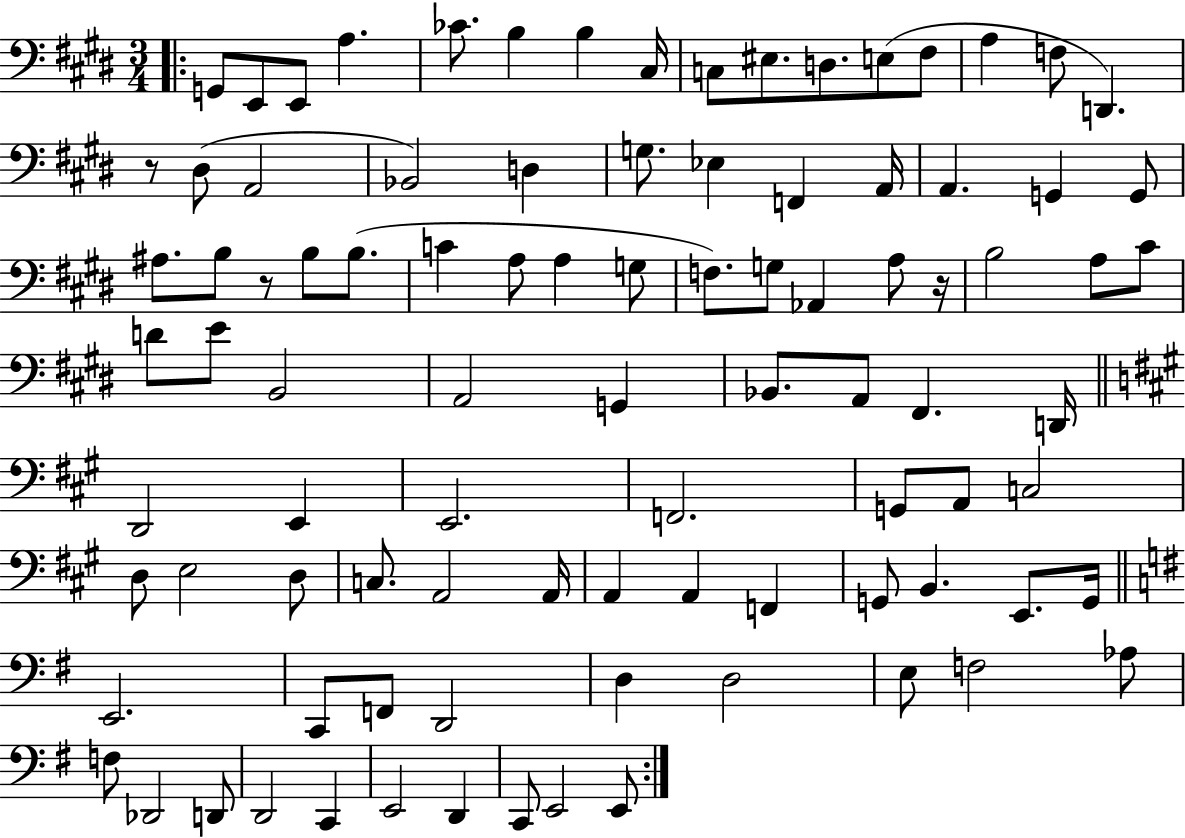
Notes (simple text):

G2/e E2/e E2/e A3/q. Cb4/e. B3/q B3/q C#3/s C3/e E#3/e. D3/e. E3/e F#3/e A3/q F3/e D2/q. R/e D#3/e A2/h Bb2/h D3/q G3/e. Eb3/q F2/q A2/s A2/q. G2/q G2/e A#3/e. B3/e R/e B3/e B3/e. C4/q A3/e A3/q G3/e F3/e. G3/e Ab2/q A3/e R/s B3/h A3/e C#4/e D4/e E4/e B2/h A2/h G2/q Bb2/e. A2/e F#2/q. D2/s D2/h E2/q E2/h. F2/h. G2/e A2/e C3/h D3/e E3/h D3/e C3/e. A2/h A2/s A2/q A2/q F2/q G2/e B2/q. E2/e. G2/s E2/h. C2/e F2/e D2/h D3/q D3/h E3/e F3/h Ab3/e F3/e Db2/h D2/e D2/h C2/q E2/h D2/q C2/e E2/h E2/e